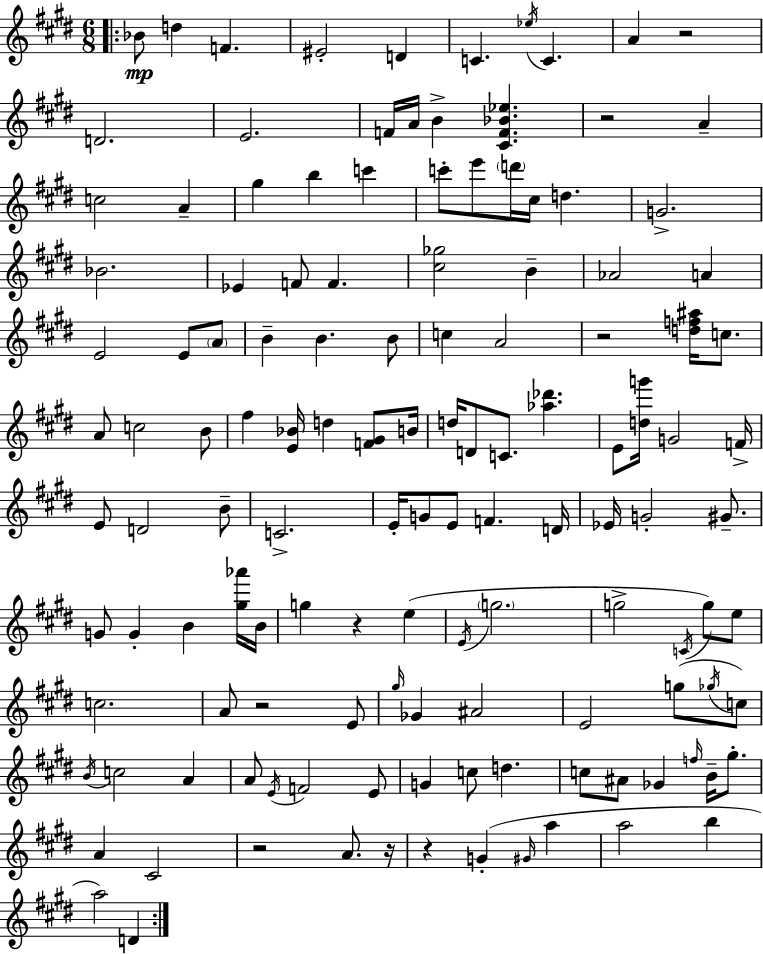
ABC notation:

X:1
T:
M:6/8
L:1/8
K:E
|: !mp!_B =d2 =F3 | .^E4 =D2 | =C3 {/_e/2} =C3 | A2 z4 |
=D6 | E6 | =F/2 A/2 !accent!B2 [C=F_B_e]3 | z4 !tenuto!A2 |
=c4 !tenuto!A2 | g2 b2 =c'2 | .=c' e' =d'/2 ^c/2 =d3 | !accent!=G6 |
_B6 | _E2 =F =F3 | [c_g]4 !tenuto!B2 | _A4 =A2 |
E4 E A | !tenuto!B2 B3 B | =c2 A4 | z4 [=d=f^a]/2 =c3/2 |
A =c4 B | f2 [E_B]/2 =d2 [=FG] =B/2 | =d/2 =D =C3/2 [_a_d']3 | E [=d=g']/2 =G4 !accent!=F/2 |
E =D4 !tenuto!B | !accent!=C6 | .E/2 =G E =F3 =D/2 | _E/2 .=G4 !tenuto!^G3/2 |
=G .=G2 B2 [^g_a']/2 B/2 | =g2 z2 (e2 | {/E/2} =g6 | !accent!=g4 {/=C/2} =g) e |
=c6 | A z4 E | {g/2} _G2 ^A4 | E4 (=g {/_g/2} =c) |
{/B/2} =c4 A2 | A {/E/2} =F4 E | =G2 =c =d3 | =c ^A _G2 {=f/2} !tenuto!B/2 .^g3/2 |
A2 C4 | z4 A3/2 z/2 | z2 (.=G2 {^G/2} a2 | a4 b2 |
a4) =D2 :|